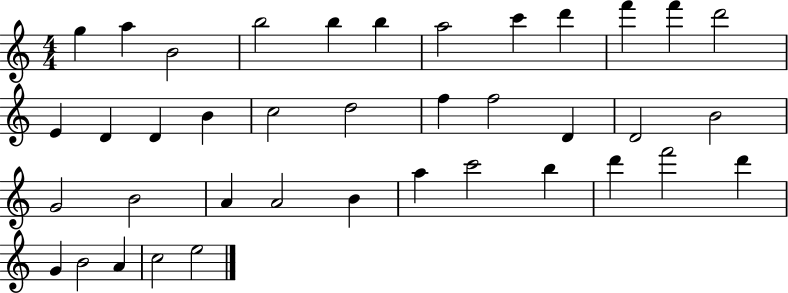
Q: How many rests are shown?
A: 0